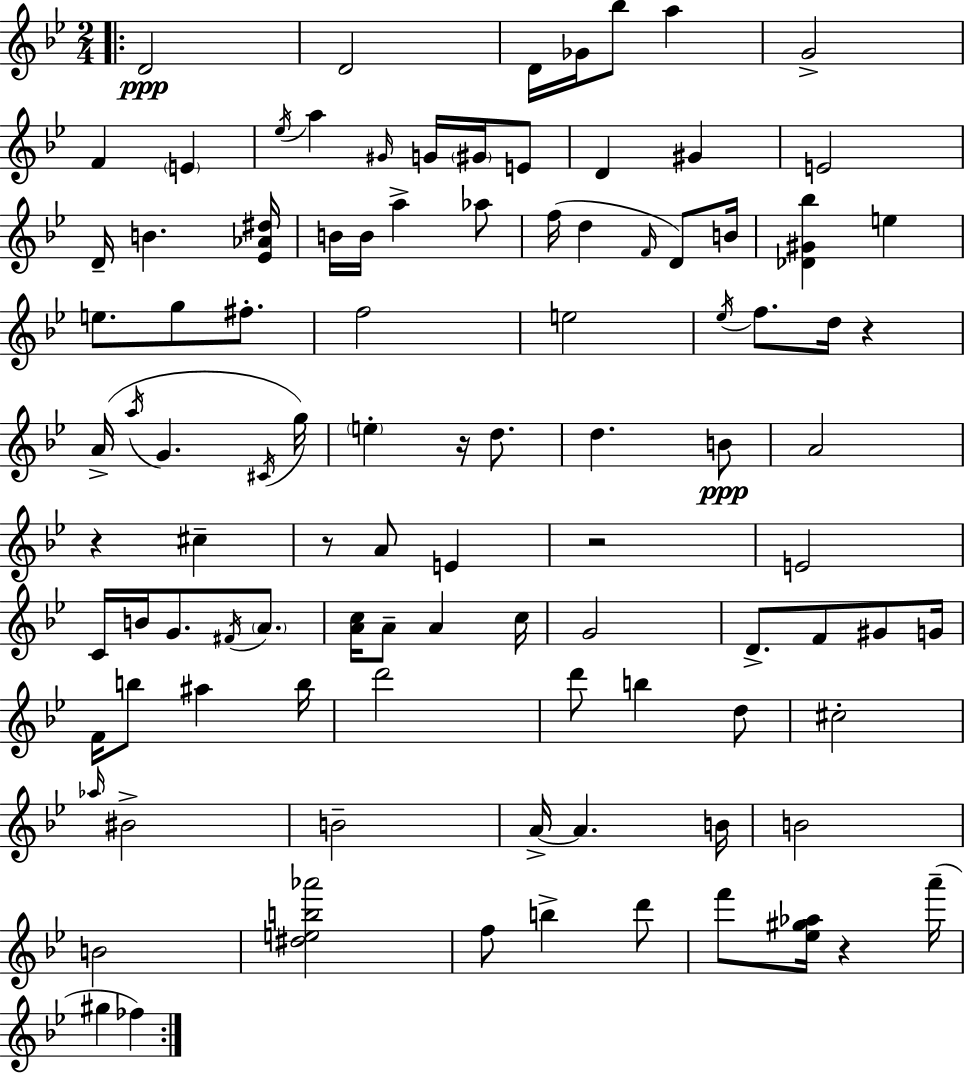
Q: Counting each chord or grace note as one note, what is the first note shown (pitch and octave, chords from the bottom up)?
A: D4